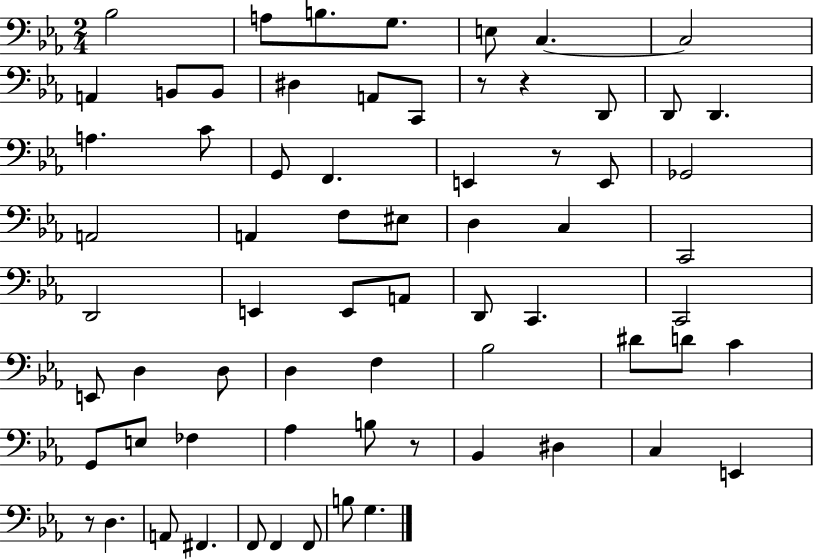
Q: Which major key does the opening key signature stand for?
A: Eb major